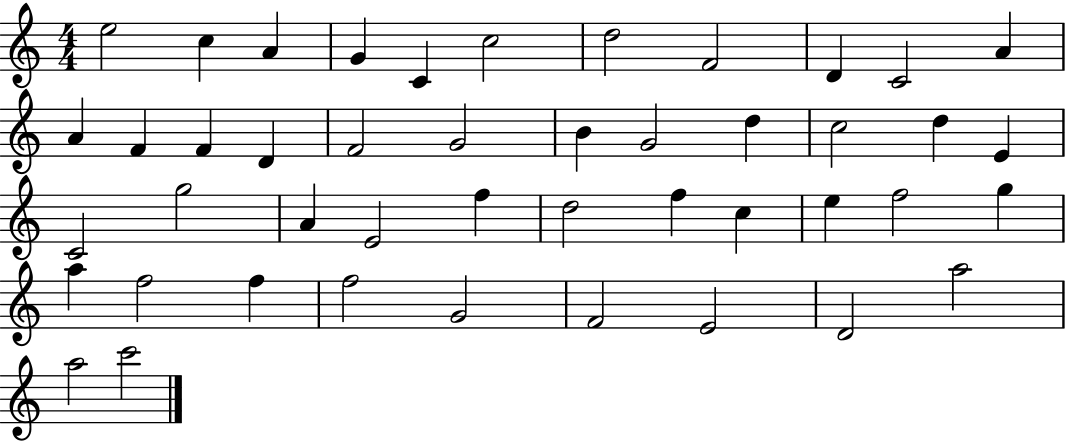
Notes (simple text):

E5/h C5/q A4/q G4/q C4/q C5/h D5/h F4/h D4/q C4/h A4/q A4/q F4/q F4/q D4/q F4/h G4/h B4/q G4/h D5/q C5/h D5/q E4/q C4/h G5/h A4/q E4/h F5/q D5/h F5/q C5/q E5/q F5/h G5/q A5/q F5/h F5/q F5/h G4/h F4/h E4/h D4/h A5/h A5/h C6/h